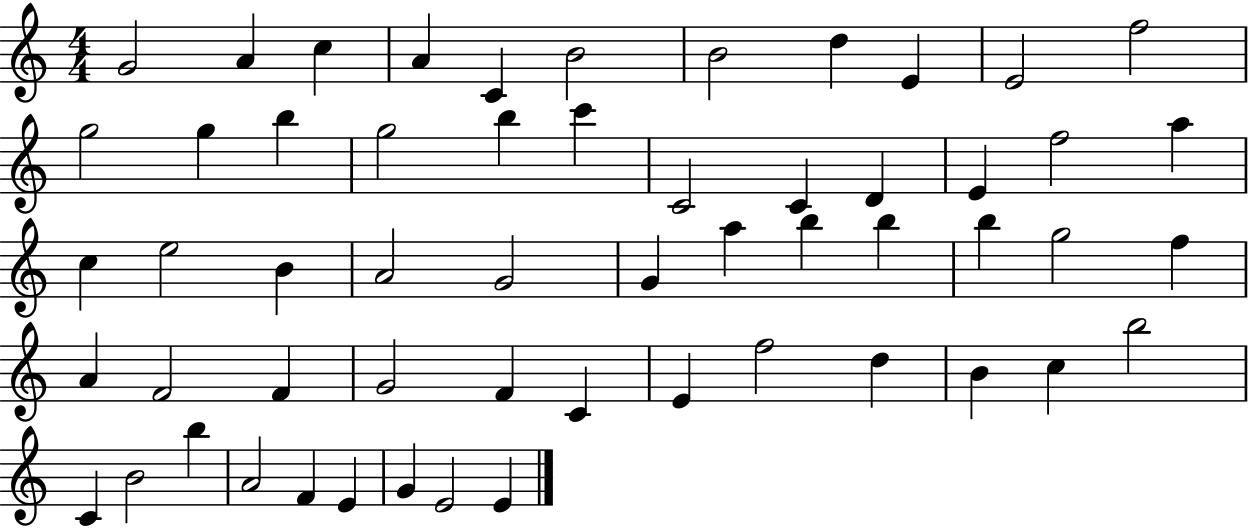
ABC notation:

X:1
T:
M:4/4
L:1/8
K:C
G4 A2 c2 | A2 C2 B4 | B4 d2 E2 | E4 f4 |
g4 g2 b2 | g4 b2 c'2 | C4 C2 D2 | E2 f4 a2 |
c2 e4 B2 | A4 G4 | G2 a2 b2 b2 | b2 g4 f2 |
A2 F4 F2 | G4 F2 C2 | E2 f4 d2 | B2 c2 b4 |
C2 B4 b2 | A4 F2 E2 | G2 E4 E2 |]